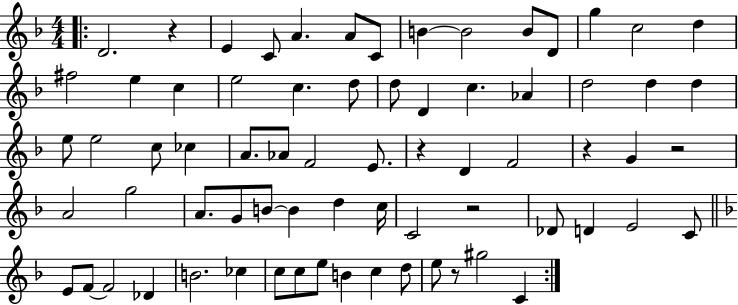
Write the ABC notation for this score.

X:1
T:
M:4/4
L:1/8
K:F
|: D6 z2 | E2 C A3 A C | =B2- =B4 =B D | g2 c4 d2 |
^f4 e2 c2 | e4 c3 d | d D2 c3 _A2 | d4 d2 d2 |
e e4 c _c2 | A3/2 _A F4 E3/2 | z2 D2 F4 | z2 G2 z4 |
A4 g4 | A3/2 G =B- =B2 d2 c/2 | C4 z4 | _D =D2 E4 C ||
K:F
E F- F4 _D2 | =B6 _c2 | c c e =B2 c2 d | e z ^g4 C2 :|